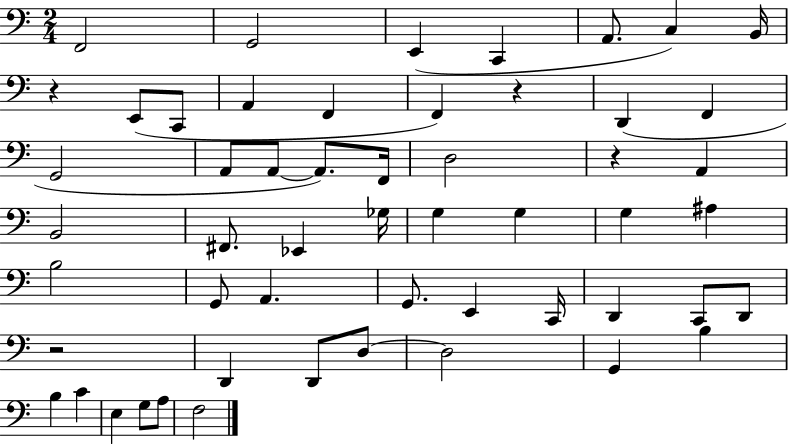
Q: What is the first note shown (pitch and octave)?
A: F2